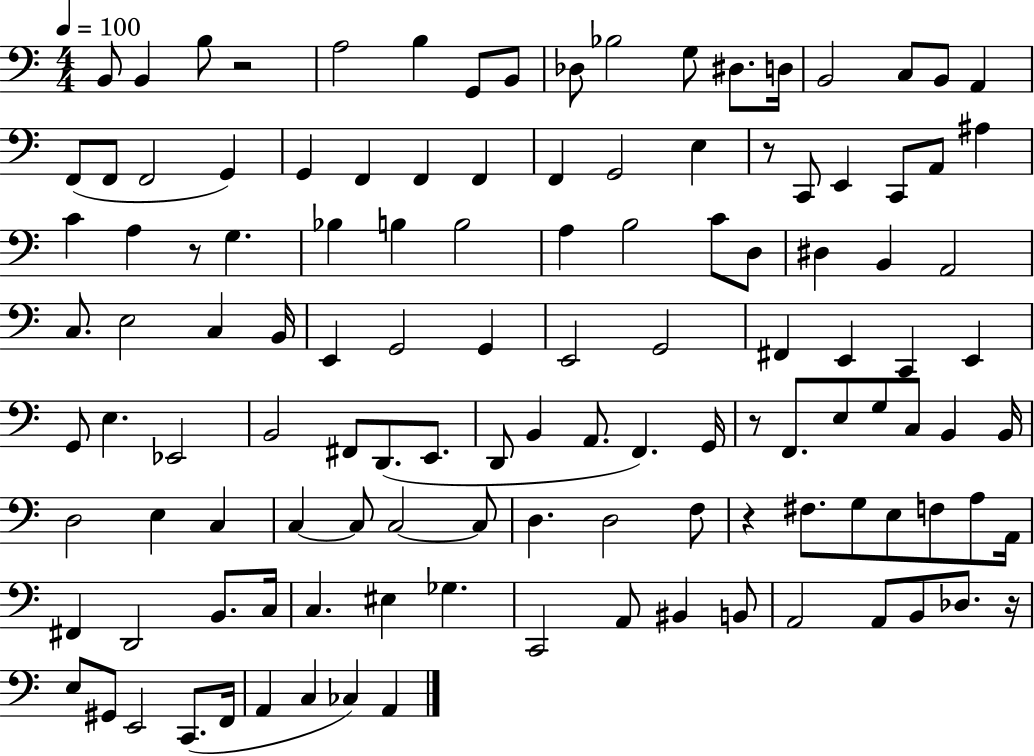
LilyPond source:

{
  \clef bass
  \numericTimeSignature
  \time 4/4
  \key c \major
  \tempo 4 = 100
  b,8 b,4 b8 r2 | a2 b4 g,8 b,8 | des8 bes2 g8 dis8. d16 | b,2 c8 b,8 a,4 | \break f,8( f,8 f,2 g,4) | g,4 f,4 f,4 f,4 | f,4 g,2 e4 | r8 c,8 e,4 c,8 a,8 ais4 | \break c'4 a4 r8 g4. | bes4 b4 b2 | a4 b2 c'8 d8 | dis4 b,4 a,2 | \break c8. e2 c4 b,16 | e,4 g,2 g,4 | e,2 g,2 | fis,4 e,4 c,4 e,4 | \break g,8 e4. ees,2 | b,2 fis,8 d,8.( e,8. | d,8 b,4 a,8. f,4.) g,16 | r8 f,8. e8 g8 c8 b,4 b,16 | \break d2 e4 c4 | c4~ c8 c2~ c8 | d4. d2 f8 | r4 fis8. g8 e8 f8 a8 a,16 | \break fis,4 d,2 b,8. c16 | c4. eis4 ges4. | c,2 a,8 bis,4 b,8 | a,2 a,8 b,8 des8. r16 | \break e8 gis,8 e,2 c,8.( f,16 | a,4 c4 ces4) a,4 | \bar "|."
}